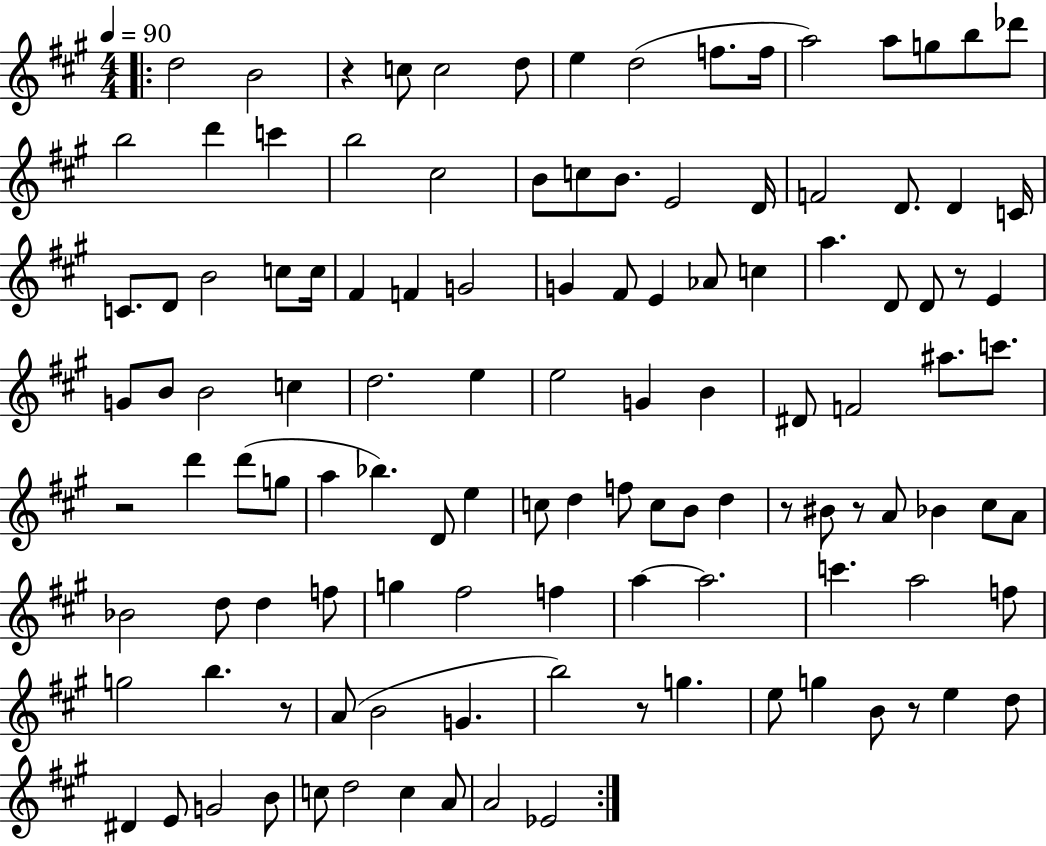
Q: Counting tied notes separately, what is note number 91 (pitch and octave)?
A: A4